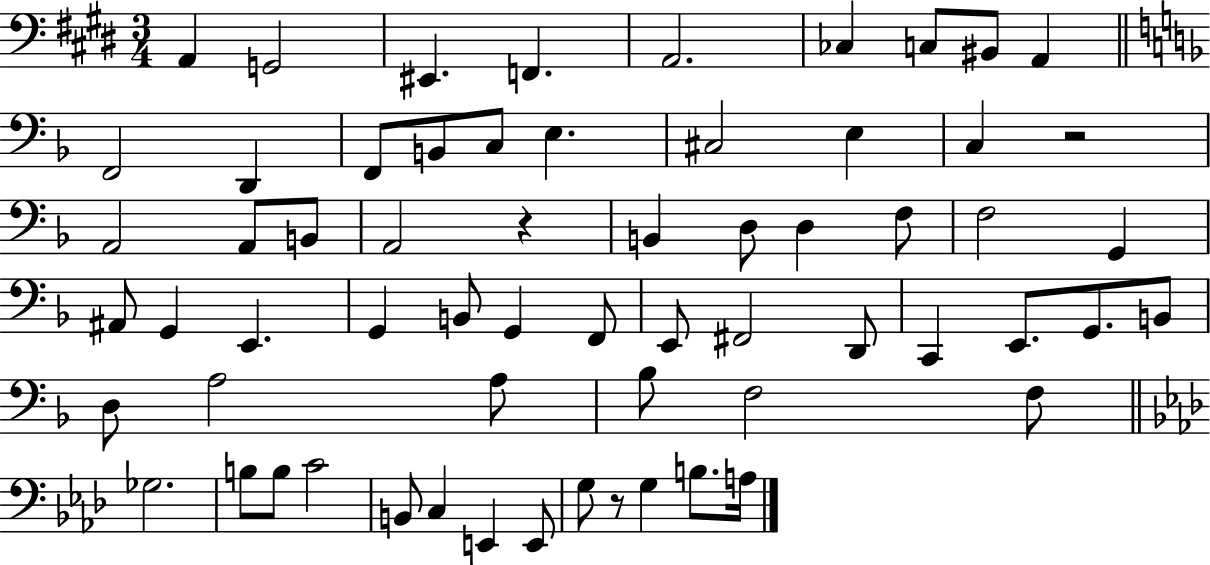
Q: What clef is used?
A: bass